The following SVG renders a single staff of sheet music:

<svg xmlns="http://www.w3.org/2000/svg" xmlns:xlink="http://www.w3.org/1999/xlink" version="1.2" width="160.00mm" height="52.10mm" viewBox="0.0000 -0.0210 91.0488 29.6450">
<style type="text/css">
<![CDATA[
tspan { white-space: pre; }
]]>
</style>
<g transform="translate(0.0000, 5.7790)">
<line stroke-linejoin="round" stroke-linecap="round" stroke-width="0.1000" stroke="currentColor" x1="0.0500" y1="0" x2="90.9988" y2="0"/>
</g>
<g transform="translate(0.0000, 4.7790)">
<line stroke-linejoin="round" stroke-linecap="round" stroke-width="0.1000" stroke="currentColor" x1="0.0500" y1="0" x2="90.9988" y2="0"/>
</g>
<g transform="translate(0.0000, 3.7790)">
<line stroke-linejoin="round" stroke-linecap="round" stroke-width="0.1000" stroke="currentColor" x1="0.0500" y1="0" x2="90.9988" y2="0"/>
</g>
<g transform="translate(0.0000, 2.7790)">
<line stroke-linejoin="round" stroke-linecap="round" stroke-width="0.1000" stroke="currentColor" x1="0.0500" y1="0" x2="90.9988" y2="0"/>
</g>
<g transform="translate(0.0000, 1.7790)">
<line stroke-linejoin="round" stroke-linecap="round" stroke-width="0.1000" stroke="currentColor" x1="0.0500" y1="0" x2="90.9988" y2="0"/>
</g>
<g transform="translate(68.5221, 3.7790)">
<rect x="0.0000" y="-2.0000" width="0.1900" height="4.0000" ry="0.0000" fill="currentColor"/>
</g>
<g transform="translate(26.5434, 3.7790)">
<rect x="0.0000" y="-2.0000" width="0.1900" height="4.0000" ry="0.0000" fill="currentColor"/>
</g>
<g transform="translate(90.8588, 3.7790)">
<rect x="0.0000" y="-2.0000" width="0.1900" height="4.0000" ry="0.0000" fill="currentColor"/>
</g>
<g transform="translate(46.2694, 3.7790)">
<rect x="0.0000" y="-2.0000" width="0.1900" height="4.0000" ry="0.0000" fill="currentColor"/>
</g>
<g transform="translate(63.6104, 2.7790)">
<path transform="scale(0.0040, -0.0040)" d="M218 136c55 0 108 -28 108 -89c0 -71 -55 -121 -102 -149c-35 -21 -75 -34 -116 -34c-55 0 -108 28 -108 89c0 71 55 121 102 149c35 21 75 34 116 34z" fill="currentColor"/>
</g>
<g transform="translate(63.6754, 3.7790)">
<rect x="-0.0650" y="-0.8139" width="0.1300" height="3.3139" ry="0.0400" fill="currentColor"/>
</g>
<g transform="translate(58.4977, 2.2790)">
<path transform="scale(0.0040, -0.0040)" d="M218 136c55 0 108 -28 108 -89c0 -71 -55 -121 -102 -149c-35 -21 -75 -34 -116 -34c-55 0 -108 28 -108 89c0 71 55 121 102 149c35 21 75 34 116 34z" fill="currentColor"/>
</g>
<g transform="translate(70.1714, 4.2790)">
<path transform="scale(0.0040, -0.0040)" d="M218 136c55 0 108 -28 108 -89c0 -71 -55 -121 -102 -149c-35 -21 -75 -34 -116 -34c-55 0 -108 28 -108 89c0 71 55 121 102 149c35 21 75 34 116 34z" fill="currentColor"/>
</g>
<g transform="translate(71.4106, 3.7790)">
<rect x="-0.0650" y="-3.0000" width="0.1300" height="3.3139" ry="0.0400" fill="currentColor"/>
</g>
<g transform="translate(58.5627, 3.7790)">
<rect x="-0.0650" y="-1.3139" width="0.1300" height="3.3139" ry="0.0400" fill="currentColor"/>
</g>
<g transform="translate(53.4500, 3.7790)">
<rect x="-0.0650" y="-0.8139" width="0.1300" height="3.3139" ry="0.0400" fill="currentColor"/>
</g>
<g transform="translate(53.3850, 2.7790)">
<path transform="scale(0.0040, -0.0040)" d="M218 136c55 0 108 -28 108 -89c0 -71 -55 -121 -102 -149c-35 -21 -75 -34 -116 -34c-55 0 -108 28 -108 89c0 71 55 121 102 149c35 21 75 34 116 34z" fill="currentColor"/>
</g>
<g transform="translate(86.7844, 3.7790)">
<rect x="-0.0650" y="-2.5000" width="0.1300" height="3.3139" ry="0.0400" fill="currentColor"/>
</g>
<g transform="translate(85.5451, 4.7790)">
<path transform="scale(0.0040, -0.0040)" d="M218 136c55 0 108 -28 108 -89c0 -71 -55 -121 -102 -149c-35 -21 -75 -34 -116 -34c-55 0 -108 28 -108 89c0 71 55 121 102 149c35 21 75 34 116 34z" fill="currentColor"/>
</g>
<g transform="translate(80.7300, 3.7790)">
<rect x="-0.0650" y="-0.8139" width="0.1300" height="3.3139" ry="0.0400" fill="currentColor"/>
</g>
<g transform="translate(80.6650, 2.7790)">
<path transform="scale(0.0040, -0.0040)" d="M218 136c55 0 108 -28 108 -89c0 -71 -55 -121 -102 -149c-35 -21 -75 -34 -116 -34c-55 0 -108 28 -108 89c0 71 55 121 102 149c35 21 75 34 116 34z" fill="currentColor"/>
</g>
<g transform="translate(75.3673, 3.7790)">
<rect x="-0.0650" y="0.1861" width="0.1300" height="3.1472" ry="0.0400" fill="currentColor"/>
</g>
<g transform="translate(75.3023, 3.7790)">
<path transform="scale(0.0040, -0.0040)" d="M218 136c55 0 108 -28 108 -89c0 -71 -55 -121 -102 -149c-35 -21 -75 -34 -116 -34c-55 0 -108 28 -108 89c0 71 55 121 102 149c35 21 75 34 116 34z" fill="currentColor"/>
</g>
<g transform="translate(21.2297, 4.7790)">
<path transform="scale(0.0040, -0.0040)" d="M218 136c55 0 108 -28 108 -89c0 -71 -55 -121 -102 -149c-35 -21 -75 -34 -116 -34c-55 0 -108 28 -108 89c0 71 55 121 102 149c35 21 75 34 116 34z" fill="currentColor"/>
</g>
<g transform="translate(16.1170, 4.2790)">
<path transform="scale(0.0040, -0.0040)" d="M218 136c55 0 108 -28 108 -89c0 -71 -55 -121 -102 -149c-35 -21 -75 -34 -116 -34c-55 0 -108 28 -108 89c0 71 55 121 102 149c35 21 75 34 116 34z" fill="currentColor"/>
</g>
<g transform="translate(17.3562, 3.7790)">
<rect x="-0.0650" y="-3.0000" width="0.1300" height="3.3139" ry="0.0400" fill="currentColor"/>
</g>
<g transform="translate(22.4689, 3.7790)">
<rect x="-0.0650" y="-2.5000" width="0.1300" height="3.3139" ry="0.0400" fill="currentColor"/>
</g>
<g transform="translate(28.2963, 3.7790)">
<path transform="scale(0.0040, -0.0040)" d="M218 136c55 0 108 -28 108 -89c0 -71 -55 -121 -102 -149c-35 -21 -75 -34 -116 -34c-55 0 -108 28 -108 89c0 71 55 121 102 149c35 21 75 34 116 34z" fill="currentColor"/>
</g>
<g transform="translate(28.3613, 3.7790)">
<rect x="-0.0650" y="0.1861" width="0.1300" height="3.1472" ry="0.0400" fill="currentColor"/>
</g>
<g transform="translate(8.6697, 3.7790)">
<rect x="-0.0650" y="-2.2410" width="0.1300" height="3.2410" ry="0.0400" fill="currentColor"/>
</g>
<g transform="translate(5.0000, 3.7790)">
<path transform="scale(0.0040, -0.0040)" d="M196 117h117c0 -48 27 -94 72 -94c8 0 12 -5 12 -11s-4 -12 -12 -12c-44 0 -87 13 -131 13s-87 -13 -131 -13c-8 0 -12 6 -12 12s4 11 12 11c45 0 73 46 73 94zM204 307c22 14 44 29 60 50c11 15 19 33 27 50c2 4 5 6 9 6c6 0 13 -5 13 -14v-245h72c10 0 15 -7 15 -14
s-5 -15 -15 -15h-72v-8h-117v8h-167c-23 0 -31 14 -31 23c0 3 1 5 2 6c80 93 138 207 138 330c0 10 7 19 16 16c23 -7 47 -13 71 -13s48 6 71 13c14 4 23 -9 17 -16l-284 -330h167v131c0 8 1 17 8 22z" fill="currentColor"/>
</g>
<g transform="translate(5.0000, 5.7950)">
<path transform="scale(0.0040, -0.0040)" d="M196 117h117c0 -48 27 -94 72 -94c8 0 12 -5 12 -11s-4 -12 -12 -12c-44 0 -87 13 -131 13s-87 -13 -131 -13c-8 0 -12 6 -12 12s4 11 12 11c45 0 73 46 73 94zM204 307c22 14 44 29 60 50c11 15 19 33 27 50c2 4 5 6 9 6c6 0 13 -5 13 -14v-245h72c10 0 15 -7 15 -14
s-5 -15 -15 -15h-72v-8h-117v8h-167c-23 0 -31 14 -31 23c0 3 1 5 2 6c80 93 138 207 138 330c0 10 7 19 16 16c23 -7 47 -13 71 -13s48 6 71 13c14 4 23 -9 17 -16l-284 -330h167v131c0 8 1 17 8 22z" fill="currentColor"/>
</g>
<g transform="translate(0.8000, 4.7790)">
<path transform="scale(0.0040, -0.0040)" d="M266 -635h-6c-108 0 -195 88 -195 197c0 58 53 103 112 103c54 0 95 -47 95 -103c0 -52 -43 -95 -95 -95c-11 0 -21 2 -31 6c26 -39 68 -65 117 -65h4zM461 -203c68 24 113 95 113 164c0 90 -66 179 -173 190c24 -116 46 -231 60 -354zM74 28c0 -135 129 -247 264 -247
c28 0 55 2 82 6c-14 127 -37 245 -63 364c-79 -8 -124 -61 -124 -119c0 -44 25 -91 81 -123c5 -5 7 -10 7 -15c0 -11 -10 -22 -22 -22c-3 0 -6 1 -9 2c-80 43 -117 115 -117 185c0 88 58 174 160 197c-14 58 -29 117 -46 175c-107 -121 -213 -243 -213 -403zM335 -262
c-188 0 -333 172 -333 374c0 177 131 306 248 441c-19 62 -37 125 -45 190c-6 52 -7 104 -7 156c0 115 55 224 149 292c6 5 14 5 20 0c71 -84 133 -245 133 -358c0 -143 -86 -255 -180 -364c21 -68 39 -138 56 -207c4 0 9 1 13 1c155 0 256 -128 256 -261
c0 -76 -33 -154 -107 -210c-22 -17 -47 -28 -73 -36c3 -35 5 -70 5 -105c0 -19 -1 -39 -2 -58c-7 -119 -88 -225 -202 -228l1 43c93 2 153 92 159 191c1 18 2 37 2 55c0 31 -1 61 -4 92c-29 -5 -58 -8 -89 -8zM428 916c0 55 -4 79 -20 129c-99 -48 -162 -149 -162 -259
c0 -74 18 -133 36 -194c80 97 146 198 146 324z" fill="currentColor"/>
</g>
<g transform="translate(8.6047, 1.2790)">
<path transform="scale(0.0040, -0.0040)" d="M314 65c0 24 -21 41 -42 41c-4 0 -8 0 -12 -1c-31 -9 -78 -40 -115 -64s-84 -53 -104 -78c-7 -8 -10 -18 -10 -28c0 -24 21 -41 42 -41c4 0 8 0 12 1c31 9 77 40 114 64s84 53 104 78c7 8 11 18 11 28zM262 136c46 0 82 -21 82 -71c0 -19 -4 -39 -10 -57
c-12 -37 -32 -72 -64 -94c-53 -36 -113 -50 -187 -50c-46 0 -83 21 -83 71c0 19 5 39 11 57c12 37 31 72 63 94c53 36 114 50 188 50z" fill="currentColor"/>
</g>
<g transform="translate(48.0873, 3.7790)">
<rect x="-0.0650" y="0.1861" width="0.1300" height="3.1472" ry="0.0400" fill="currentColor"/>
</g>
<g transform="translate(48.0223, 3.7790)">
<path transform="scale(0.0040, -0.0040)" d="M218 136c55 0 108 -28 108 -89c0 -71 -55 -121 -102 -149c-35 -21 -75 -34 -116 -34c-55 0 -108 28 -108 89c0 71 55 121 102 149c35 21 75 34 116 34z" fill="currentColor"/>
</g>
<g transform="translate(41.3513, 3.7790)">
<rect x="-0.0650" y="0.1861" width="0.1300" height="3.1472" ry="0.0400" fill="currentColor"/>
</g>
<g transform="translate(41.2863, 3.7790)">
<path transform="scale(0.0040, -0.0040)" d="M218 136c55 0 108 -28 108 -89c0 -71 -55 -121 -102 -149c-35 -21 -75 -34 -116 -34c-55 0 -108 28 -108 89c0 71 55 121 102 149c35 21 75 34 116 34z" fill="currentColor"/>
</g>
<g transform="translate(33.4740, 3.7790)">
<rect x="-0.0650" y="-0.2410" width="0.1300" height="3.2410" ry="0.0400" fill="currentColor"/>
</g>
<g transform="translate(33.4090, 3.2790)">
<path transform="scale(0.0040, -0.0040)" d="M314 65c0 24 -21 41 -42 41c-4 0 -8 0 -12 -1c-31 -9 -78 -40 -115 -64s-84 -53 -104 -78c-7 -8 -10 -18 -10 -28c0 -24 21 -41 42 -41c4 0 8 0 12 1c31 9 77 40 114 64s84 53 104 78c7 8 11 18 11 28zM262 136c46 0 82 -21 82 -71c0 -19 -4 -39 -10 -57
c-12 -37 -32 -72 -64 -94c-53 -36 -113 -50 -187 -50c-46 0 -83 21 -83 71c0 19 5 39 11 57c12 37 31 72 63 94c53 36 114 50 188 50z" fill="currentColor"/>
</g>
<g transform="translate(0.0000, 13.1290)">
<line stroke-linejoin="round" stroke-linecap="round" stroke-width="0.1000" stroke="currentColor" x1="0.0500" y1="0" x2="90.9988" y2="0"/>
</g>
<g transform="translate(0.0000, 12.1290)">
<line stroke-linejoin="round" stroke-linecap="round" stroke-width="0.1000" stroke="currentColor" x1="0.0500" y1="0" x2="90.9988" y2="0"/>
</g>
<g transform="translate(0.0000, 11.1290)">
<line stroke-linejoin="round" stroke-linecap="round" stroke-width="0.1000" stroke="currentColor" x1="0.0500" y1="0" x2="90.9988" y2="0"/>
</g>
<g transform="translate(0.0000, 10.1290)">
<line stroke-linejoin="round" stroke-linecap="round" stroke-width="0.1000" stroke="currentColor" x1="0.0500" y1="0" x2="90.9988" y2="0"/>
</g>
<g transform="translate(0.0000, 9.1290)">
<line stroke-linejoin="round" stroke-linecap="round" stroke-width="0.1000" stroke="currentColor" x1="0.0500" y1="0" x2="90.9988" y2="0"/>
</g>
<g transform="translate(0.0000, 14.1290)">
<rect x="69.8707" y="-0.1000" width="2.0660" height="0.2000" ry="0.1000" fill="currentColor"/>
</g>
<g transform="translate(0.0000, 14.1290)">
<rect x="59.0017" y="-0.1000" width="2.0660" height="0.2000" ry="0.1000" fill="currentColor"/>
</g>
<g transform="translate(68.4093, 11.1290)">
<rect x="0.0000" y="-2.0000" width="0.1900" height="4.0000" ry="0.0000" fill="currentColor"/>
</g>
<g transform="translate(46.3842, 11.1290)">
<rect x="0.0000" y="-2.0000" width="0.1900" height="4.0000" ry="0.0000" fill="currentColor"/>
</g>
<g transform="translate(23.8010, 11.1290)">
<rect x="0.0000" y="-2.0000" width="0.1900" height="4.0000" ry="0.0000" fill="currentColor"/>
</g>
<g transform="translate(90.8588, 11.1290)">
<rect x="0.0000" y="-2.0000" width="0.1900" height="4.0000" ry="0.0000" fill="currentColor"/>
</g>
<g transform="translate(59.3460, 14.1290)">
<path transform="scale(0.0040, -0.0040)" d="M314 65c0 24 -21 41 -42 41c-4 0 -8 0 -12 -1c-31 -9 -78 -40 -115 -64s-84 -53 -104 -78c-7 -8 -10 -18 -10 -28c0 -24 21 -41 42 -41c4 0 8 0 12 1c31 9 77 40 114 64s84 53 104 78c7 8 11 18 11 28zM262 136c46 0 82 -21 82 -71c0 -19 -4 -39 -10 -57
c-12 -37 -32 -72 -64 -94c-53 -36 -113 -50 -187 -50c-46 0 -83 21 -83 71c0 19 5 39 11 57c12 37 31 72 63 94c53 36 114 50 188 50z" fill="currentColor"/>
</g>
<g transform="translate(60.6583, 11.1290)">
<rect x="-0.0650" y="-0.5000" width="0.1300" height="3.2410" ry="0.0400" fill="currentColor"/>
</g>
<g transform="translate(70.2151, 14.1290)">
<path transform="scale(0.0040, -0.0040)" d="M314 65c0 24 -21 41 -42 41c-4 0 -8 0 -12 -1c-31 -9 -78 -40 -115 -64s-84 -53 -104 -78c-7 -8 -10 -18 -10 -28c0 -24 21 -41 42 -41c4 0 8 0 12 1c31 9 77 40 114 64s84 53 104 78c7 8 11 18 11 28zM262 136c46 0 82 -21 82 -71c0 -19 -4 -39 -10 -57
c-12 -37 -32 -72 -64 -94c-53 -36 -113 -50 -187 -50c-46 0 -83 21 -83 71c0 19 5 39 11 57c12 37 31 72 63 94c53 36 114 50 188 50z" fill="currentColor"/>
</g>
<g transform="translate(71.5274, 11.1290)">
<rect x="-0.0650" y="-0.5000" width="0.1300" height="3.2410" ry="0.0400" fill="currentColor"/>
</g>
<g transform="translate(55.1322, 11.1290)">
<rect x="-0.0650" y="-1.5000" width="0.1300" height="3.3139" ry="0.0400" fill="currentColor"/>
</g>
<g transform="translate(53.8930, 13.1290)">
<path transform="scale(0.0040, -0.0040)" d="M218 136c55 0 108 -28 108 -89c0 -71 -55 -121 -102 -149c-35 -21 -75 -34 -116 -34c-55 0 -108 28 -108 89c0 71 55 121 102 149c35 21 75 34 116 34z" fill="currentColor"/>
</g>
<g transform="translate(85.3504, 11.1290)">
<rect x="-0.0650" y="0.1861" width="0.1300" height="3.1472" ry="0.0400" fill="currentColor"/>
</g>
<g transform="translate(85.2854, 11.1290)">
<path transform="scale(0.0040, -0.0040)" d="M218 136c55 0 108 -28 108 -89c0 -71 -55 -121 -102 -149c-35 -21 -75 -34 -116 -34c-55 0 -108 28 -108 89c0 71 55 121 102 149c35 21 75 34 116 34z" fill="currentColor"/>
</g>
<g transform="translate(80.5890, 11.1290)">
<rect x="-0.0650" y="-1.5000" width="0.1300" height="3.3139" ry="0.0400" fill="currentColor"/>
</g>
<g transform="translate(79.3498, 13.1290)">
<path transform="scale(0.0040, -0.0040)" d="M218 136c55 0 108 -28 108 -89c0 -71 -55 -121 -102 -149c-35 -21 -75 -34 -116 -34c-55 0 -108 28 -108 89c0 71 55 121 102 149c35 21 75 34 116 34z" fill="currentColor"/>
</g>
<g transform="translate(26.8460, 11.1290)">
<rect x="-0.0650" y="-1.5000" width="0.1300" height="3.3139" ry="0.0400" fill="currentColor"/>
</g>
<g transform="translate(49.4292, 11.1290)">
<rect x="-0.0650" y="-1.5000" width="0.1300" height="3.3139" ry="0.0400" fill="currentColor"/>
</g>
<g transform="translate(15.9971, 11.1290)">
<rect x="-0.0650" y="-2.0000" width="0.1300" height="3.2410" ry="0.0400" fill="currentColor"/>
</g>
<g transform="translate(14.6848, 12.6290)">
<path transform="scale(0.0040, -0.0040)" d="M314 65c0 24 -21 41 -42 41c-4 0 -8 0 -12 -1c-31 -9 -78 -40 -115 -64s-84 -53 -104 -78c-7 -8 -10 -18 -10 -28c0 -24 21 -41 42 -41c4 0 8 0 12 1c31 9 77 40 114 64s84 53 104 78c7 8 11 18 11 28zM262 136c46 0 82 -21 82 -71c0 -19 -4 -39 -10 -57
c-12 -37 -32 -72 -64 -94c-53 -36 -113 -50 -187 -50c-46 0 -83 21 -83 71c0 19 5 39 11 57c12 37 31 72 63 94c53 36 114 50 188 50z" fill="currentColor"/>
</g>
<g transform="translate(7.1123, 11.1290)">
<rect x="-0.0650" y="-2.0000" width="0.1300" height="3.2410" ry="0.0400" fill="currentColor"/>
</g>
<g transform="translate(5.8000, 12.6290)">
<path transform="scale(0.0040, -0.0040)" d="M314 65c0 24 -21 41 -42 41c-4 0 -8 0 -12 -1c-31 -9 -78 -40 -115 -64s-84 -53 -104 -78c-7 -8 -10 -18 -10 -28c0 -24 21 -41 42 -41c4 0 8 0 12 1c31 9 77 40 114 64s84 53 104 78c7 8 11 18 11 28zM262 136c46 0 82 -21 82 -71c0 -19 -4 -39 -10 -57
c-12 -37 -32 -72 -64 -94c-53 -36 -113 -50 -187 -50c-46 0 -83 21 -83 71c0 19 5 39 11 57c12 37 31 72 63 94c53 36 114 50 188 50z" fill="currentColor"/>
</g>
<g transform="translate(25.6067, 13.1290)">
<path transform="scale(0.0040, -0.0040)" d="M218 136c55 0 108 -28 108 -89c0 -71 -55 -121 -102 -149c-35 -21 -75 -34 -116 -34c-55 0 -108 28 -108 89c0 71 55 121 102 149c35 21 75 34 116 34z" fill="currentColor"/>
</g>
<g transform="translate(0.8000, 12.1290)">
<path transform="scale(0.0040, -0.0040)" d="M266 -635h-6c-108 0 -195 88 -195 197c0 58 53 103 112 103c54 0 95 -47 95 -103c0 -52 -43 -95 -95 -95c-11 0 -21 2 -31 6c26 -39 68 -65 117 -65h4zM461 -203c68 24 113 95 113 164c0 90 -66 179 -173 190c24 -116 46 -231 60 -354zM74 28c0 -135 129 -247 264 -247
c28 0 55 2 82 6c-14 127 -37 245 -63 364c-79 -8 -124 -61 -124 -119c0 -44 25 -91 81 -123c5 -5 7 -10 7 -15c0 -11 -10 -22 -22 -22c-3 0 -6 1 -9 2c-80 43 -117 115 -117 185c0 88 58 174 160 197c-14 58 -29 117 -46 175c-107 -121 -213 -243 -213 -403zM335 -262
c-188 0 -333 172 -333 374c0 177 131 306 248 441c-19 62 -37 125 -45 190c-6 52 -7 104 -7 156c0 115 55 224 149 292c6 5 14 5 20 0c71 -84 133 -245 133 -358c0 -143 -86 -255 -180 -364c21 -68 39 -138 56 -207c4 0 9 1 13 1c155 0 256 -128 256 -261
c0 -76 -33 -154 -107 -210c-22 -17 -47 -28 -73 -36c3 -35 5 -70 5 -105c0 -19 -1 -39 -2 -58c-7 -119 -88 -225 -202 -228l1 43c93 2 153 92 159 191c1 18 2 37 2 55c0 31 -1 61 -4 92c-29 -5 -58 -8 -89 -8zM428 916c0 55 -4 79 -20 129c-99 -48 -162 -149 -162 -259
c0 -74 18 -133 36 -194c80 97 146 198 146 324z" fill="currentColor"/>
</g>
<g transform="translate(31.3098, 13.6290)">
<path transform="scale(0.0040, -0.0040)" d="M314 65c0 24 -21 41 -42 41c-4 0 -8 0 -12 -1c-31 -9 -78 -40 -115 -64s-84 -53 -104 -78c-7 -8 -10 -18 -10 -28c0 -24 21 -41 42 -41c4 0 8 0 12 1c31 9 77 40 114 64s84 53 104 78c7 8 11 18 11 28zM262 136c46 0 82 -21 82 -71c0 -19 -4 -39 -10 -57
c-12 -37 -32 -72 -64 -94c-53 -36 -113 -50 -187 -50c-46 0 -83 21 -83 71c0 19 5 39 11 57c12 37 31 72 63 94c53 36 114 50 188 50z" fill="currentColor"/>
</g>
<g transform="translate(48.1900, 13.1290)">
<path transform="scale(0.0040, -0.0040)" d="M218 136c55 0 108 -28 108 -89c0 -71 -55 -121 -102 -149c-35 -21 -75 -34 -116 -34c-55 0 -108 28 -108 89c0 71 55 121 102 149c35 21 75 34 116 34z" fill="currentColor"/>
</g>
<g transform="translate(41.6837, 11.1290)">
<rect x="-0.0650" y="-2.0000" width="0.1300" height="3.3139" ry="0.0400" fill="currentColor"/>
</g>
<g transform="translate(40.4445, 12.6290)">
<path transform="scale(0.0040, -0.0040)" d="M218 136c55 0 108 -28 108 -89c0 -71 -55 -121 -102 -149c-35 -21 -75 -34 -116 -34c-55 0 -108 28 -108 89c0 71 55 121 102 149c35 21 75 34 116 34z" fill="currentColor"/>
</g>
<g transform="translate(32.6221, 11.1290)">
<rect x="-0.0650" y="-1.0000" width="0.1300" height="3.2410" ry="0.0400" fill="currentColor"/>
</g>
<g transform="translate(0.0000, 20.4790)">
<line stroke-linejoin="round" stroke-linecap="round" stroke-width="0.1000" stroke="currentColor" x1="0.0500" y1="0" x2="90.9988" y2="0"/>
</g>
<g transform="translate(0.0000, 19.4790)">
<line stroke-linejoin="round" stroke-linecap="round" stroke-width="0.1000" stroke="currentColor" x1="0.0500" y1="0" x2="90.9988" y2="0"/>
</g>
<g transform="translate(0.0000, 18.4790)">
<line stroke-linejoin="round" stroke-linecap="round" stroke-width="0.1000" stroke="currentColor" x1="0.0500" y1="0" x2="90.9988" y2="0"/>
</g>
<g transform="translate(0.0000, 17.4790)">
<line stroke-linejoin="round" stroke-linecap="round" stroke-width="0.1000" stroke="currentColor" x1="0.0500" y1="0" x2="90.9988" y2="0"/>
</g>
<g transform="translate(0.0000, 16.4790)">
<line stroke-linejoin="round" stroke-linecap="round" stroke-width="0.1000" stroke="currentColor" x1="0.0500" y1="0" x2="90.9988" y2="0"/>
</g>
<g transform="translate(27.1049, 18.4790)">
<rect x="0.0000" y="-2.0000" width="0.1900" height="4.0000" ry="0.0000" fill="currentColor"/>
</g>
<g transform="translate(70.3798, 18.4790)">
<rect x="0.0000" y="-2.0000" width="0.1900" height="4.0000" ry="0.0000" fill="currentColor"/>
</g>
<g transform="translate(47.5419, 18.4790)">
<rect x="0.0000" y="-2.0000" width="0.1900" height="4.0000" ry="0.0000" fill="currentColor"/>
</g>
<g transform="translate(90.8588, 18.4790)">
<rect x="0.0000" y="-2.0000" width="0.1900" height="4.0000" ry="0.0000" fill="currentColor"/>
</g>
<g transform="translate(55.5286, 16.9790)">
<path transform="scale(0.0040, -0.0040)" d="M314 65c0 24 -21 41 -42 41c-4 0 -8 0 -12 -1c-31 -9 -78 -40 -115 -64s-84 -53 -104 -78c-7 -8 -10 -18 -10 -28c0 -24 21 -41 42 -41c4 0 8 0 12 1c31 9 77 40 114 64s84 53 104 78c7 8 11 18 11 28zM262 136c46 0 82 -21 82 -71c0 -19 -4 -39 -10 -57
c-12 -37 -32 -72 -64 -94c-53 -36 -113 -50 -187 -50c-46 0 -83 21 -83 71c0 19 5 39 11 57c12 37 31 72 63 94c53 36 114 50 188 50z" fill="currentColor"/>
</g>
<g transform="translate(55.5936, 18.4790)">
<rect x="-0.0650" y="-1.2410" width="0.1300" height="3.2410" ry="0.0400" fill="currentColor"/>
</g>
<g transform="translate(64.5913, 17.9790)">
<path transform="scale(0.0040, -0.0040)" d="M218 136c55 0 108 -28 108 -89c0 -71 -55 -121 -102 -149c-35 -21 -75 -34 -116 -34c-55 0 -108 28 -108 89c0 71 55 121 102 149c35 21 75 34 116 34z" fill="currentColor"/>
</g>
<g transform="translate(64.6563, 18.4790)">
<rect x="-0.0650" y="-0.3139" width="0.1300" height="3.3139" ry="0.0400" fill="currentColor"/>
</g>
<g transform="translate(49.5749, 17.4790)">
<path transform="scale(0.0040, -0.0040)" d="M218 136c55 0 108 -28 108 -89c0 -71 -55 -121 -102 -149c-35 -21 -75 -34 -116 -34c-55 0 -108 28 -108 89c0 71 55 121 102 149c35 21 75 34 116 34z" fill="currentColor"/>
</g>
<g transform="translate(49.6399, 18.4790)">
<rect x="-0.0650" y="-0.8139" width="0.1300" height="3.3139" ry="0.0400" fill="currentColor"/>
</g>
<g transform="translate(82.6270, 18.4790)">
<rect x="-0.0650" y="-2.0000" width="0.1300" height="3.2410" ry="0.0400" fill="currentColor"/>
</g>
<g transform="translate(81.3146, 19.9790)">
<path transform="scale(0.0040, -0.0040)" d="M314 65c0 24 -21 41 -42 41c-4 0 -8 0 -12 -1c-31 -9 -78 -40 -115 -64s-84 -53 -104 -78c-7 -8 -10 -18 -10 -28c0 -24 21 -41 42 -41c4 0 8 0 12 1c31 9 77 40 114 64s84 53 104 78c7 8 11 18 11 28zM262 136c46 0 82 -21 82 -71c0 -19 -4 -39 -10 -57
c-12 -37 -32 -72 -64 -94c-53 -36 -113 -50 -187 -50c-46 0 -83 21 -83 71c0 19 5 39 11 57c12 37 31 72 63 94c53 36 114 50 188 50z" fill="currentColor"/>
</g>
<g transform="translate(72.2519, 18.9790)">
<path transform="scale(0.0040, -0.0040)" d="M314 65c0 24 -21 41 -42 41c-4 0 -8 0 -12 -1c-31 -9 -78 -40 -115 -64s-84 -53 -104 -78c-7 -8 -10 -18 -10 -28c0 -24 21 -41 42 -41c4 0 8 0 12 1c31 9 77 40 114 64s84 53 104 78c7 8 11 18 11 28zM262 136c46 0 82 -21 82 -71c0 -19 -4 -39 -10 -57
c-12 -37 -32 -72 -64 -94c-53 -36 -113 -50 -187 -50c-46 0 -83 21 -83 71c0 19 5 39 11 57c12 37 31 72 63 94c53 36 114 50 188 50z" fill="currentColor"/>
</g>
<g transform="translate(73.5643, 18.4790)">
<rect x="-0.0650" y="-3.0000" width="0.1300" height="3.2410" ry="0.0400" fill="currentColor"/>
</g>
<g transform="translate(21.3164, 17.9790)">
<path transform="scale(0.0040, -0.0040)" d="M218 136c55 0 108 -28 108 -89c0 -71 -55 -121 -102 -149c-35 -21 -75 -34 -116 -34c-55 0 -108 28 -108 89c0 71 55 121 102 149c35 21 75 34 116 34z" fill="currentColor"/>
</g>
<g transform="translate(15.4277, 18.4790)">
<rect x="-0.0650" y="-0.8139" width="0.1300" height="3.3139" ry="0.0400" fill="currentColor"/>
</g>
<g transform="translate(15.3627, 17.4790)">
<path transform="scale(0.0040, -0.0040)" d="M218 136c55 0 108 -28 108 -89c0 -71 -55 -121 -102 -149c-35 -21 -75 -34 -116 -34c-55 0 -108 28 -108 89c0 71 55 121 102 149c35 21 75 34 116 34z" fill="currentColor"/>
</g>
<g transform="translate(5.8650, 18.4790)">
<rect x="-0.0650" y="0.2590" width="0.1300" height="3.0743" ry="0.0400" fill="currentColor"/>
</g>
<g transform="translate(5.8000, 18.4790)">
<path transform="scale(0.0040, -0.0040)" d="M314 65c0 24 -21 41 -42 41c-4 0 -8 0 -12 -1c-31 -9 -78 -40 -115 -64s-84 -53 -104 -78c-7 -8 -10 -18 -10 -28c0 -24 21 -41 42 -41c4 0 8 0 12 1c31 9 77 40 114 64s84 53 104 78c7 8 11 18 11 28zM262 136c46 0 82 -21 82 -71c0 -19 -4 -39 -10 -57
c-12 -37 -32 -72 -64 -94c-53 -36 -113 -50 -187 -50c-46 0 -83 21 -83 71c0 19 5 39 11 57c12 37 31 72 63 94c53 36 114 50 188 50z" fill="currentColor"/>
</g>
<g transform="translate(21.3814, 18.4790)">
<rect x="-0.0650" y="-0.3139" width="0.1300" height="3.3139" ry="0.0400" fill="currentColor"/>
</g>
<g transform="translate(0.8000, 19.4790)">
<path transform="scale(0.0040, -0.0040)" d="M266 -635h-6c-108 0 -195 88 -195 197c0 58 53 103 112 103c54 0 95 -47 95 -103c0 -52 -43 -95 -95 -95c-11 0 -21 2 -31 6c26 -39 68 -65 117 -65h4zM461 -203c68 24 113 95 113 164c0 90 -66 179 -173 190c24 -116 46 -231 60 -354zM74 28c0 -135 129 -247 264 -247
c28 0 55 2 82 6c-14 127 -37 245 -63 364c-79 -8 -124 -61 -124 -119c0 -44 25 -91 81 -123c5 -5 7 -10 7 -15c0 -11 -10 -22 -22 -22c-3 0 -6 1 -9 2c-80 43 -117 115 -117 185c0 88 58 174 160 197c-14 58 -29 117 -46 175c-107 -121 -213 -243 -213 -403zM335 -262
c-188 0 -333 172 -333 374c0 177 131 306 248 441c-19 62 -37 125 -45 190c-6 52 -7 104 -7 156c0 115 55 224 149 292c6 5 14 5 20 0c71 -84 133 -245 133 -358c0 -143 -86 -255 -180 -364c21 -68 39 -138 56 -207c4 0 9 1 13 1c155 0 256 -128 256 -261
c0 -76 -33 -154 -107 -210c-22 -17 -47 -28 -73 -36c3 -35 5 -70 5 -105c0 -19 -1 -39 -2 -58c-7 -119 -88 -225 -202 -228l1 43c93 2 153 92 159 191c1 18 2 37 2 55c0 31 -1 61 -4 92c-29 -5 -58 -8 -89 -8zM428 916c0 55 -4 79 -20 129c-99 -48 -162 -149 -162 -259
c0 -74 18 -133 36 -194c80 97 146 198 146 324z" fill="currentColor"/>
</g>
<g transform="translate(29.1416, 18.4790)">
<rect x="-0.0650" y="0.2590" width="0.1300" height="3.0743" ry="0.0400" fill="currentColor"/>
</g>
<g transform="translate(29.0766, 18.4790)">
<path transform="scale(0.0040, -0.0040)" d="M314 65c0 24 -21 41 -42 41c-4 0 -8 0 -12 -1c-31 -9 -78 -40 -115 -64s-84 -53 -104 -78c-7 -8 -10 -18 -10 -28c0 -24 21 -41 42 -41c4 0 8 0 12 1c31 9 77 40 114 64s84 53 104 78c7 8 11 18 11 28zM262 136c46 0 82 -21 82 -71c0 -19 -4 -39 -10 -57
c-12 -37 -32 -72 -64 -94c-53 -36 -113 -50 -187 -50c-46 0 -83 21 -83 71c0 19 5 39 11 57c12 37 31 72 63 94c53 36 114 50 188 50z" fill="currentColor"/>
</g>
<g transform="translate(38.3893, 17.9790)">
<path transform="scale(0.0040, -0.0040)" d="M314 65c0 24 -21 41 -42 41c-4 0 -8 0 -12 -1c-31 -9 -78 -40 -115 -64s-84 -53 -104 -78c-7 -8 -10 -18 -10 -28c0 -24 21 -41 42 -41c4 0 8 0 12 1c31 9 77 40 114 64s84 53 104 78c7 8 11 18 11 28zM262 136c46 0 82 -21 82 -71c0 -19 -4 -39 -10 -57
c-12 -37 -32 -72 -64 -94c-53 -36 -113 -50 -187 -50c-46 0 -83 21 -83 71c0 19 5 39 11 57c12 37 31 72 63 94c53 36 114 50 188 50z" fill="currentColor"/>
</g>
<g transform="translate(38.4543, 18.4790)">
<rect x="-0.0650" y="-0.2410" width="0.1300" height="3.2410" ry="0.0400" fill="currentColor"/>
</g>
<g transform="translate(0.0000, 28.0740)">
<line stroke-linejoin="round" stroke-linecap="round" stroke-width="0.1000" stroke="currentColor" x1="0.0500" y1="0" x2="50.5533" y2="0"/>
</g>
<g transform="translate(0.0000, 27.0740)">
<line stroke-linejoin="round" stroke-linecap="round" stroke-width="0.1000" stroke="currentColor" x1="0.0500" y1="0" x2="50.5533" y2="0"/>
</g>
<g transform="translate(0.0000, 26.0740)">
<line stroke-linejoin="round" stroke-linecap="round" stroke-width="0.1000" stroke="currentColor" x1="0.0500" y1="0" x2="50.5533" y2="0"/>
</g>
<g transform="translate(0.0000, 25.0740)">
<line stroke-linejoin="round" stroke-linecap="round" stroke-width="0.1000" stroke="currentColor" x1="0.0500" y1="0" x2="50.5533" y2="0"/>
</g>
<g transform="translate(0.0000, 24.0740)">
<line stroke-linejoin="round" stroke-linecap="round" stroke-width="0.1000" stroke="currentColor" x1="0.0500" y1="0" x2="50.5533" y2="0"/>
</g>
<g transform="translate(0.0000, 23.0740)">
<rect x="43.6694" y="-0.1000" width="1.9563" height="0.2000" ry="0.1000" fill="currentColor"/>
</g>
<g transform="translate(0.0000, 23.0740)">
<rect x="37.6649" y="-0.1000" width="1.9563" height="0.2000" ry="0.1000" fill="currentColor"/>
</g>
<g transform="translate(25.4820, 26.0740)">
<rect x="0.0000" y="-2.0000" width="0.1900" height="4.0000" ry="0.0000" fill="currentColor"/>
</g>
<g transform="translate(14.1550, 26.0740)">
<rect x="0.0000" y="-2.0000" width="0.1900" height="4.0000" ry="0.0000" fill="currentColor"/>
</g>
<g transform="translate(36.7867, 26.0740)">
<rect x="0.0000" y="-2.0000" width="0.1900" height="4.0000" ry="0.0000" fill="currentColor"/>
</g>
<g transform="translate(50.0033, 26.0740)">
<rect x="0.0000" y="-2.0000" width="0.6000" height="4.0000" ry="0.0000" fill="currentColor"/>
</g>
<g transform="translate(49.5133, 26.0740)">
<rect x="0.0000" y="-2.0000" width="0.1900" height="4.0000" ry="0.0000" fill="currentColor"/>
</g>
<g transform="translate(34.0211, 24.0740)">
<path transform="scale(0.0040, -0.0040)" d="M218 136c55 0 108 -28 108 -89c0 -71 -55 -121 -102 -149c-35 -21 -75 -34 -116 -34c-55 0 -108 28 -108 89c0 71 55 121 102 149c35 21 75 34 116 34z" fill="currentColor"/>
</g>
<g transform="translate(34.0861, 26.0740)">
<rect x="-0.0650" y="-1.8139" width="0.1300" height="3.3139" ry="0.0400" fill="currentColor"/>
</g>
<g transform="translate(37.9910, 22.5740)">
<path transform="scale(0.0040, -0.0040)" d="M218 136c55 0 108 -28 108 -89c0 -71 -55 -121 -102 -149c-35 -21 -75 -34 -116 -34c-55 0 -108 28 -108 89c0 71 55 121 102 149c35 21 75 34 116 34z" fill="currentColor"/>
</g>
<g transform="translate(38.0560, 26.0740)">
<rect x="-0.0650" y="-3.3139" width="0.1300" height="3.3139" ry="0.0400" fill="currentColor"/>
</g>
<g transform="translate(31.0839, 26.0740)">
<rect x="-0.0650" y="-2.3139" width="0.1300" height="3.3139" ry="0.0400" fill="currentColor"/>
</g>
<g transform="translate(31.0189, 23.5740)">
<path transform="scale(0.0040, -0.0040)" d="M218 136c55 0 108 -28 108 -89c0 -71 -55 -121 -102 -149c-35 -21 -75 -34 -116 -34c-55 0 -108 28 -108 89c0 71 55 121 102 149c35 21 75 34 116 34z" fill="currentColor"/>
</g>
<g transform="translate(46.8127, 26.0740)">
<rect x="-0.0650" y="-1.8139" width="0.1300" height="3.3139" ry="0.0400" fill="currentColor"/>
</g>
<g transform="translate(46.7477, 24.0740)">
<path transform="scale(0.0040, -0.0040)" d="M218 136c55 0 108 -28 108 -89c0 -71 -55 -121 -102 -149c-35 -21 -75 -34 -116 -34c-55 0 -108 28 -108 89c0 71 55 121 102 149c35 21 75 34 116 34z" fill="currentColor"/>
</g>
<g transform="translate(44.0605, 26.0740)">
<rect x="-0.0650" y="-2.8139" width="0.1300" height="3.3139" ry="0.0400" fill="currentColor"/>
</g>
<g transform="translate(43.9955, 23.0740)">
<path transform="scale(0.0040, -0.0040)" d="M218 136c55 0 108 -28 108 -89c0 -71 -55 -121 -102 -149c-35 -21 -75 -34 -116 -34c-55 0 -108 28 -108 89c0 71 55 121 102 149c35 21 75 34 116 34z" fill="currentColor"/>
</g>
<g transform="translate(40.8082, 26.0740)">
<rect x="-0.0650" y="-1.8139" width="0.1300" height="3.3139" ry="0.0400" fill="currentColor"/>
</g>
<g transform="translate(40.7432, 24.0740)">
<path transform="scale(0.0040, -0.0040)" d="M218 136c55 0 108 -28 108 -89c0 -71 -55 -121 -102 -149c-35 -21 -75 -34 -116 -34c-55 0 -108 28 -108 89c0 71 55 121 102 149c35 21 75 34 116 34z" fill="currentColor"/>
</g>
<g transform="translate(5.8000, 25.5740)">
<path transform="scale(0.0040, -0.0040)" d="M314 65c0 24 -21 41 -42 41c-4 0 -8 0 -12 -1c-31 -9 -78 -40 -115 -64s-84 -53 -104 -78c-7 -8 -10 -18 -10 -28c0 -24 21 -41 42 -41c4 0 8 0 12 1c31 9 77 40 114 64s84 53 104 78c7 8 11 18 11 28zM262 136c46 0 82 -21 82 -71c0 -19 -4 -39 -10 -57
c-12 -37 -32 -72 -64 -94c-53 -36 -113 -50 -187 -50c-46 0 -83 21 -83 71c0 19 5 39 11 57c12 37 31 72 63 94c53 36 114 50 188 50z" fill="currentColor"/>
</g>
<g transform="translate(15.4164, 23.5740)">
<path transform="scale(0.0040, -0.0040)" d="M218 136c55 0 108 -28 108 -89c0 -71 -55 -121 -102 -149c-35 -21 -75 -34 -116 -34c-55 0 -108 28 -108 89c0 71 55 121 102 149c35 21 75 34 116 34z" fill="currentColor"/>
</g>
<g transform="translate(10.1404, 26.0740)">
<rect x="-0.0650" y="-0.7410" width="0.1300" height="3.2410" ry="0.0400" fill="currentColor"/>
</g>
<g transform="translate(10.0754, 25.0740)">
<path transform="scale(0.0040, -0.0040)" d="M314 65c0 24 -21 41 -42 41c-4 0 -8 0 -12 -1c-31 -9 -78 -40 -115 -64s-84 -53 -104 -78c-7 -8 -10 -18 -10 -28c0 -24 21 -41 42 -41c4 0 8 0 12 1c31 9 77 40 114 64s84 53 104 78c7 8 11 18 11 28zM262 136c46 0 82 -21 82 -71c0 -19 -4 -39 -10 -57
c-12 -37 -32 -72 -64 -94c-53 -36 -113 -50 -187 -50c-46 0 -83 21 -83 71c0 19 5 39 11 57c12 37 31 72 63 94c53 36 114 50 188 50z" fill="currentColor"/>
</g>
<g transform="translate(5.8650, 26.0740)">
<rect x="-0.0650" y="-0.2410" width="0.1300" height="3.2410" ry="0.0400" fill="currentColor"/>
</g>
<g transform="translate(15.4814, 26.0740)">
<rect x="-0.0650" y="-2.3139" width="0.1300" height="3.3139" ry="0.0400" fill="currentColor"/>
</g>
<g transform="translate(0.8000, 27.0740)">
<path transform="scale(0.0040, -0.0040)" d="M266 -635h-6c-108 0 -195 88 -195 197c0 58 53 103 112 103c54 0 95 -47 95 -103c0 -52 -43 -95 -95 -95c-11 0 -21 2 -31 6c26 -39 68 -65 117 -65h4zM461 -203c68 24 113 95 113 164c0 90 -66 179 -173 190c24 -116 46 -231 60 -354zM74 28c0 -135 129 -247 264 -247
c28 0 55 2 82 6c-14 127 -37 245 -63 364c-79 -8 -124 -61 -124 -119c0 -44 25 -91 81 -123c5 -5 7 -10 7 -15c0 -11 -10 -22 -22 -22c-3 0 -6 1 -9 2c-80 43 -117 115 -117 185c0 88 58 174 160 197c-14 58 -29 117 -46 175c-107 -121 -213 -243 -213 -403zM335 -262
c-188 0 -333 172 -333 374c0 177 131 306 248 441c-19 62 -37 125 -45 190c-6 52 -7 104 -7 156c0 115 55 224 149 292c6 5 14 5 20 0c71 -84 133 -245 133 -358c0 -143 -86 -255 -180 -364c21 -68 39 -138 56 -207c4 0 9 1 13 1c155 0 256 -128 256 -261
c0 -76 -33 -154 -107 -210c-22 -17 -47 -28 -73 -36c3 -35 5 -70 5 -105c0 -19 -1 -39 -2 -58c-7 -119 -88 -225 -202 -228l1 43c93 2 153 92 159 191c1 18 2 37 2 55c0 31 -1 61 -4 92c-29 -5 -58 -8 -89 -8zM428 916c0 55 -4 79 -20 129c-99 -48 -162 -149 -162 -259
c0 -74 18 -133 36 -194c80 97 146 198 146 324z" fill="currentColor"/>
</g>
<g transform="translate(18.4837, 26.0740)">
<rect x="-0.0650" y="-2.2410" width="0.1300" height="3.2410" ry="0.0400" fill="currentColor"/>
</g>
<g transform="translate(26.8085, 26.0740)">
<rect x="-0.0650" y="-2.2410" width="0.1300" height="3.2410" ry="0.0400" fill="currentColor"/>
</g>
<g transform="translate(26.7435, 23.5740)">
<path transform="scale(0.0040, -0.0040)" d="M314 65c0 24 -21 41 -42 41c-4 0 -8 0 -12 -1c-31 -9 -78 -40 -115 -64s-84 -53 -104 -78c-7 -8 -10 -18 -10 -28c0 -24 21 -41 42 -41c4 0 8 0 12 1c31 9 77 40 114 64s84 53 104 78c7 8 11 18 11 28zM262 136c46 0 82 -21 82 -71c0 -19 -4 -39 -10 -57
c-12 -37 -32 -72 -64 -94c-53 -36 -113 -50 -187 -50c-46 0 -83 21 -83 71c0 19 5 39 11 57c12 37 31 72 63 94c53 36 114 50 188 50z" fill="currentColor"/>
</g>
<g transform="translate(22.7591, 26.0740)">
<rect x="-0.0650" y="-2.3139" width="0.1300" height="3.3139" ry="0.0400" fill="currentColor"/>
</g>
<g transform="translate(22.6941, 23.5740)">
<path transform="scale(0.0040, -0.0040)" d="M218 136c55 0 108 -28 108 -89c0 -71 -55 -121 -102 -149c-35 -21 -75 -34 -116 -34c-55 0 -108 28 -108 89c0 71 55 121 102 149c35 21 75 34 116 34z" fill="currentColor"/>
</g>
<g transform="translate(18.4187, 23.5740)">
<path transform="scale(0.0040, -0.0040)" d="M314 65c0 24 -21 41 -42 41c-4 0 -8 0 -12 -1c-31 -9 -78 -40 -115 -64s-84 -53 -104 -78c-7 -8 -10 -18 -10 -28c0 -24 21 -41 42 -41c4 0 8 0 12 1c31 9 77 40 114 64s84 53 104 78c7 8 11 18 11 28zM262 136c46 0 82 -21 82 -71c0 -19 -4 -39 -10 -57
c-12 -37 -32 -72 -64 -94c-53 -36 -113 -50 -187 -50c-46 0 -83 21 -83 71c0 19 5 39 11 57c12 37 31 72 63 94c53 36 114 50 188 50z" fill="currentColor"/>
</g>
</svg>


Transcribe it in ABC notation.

X:1
T:
M:4/4
L:1/8
K:C
g4 A2 G2 | B2 c4 B2 | B2 d2 e2 d2 | A2 B2 d2 G2 |
F4 F4 | E2 D4 F2 | E2 E2 C4 | C4 E2 B2 |
B4 d2 c2 | B4 c4 | d2 e4 c2 | A4 F4 |
c4 d4 | g2 g4 g2 | g4 g2 f2 | b2 f2 a2 f2 |]